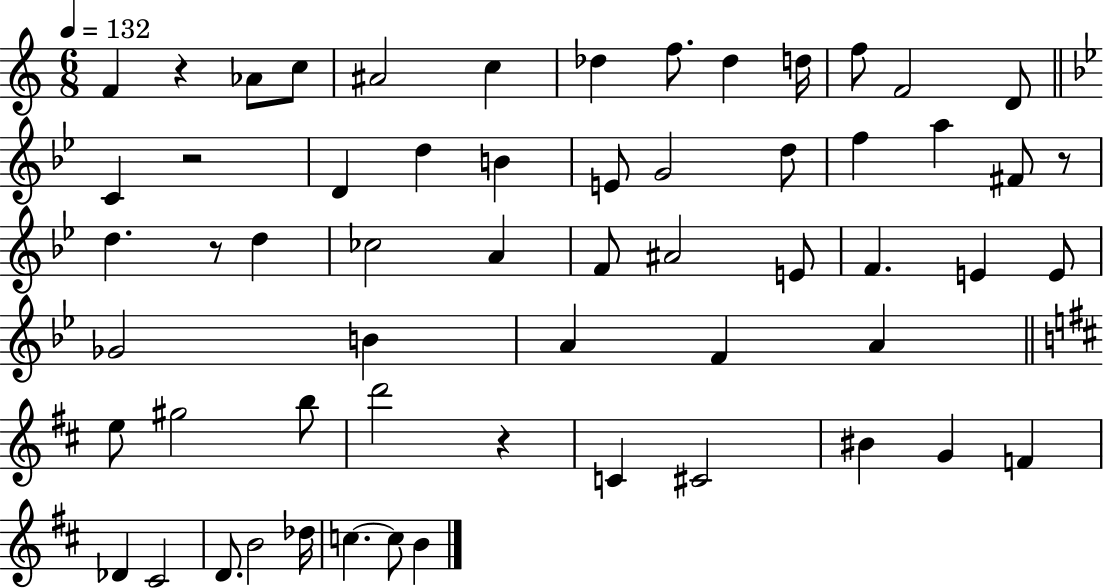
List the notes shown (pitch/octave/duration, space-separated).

F4/q R/q Ab4/e C5/e A#4/h C5/q Db5/q F5/e. Db5/q D5/s F5/e F4/h D4/e C4/q R/h D4/q D5/q B4/q E4/e G4/h D5/e F5/q A5/q F#4/e R/e D5/q. R/e D5/q Cb5/h A4/q F4/e A#4/h E4/e F4/q. E4/q E4/e Gb4/h B4/q A4/q F4/q A4/q E5/e G#5/h B5/e D6/h R/q C4/q C#4/h B#4/q G4/q F4/q Db4/q C#4/h D4/e. B4/h Db5/s C5/q. C5/e B4/q